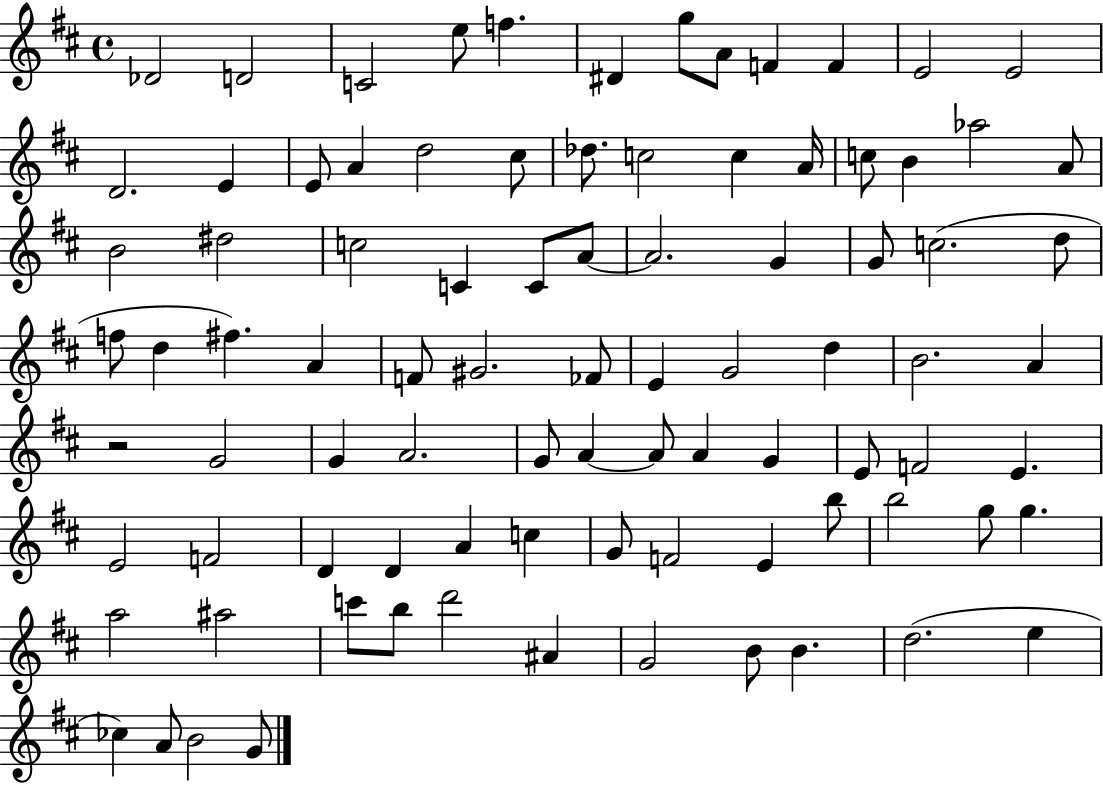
X:1
T:
M:C
L:1/8
K:D
_D4 =D4 | =C4 e =f3 | ^D2 g A =F2 =F2 | E4 E4 |
D6 E2 | E A2 d4 c | _d3/2 =c4 =c2 A/2 | =c B2 _a4 =A |
B4 ^d4 | =c4 =C2 =C A- | A6 G2 | G (=c6 d |
=f d2 ^f3) A2 | =F ^G6 _F | E2 G4 d2 | B6 A2 |
z4 G4 | G2 A6 | G A2- A A2 G2 | E =F4 E3 |
E4 =F4 | D2 D2 A2 =c2 | G =F4 E2 b | b4 g g3 |
a4 ^a4 | =c' b d'4 ^A2 | G4 B B3 | (d6 e2 |
_c2) A B4 G |]